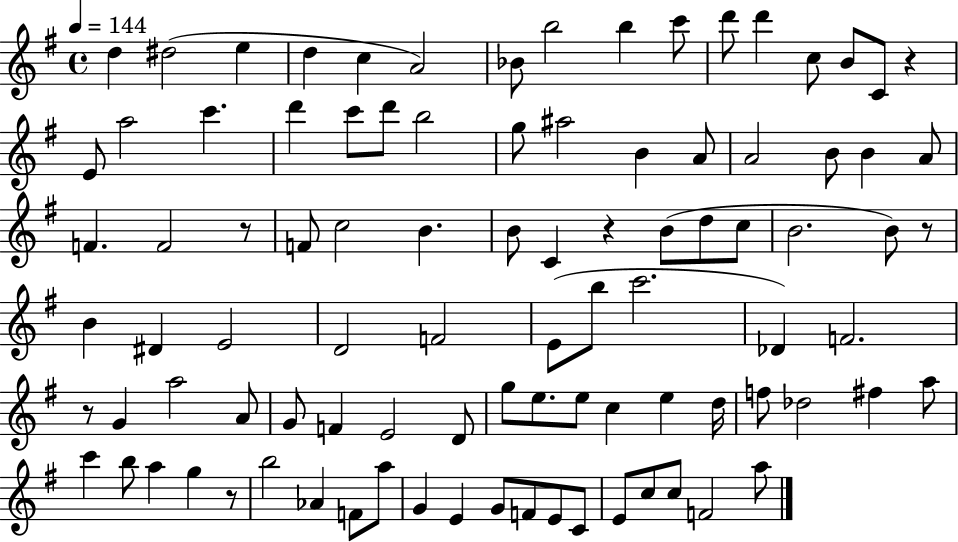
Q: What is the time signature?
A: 4/4